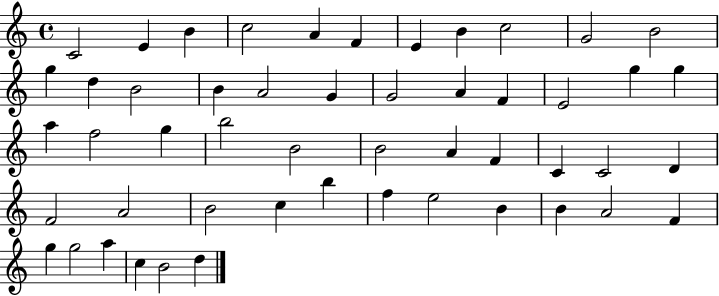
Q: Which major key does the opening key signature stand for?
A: C major